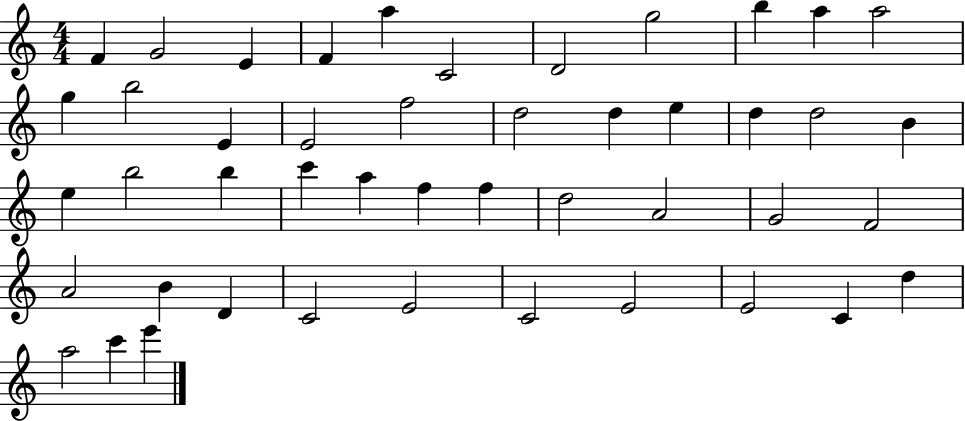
F4/q G4/h E4/q F4/q A5/q C4/h D4/h G5/h B5/q A5/q A5/h G5/q B5/h E4/q E4/h F5/h D5/h D5/q E5/q D5/q D5/h B4/q E5/q B5/h B5/q C6/q A5/q F5/q F5/q D5/h A4/h G4/h F4/h A4/h B4/q D4/q C4/h E4/h C4/h E4/h E4/h C4/q D5/q A5/h C6/q E6/q